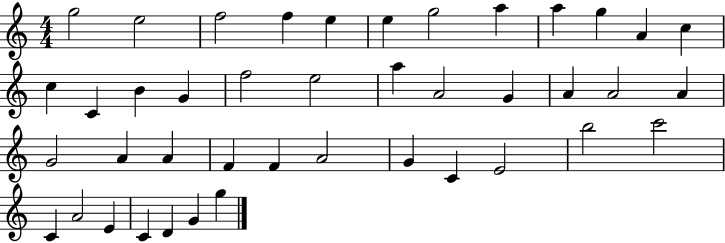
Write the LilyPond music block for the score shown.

{
  \clef treble
  \numericTimeSignature
  \time 4/4
  \key c \major
  g''2 e''2 | f''2 f''4 e''4 | e''4 g''2 a''4 | a''4 g''4 a'4 c''4 | \break c''4 c'4 b'4 g'4 | f''2 e''2 | a''4 a'2 g'4 | a'4 a'2 a'4 | \break g'2 a'4 a'4 | f'4 f'4 a'2 | g'4 c'4 e'2 | b''2 c'''2 | \break c'4 a'2 e'4 | c'4 d'4 g'4 g''4 | \bar "|."
}